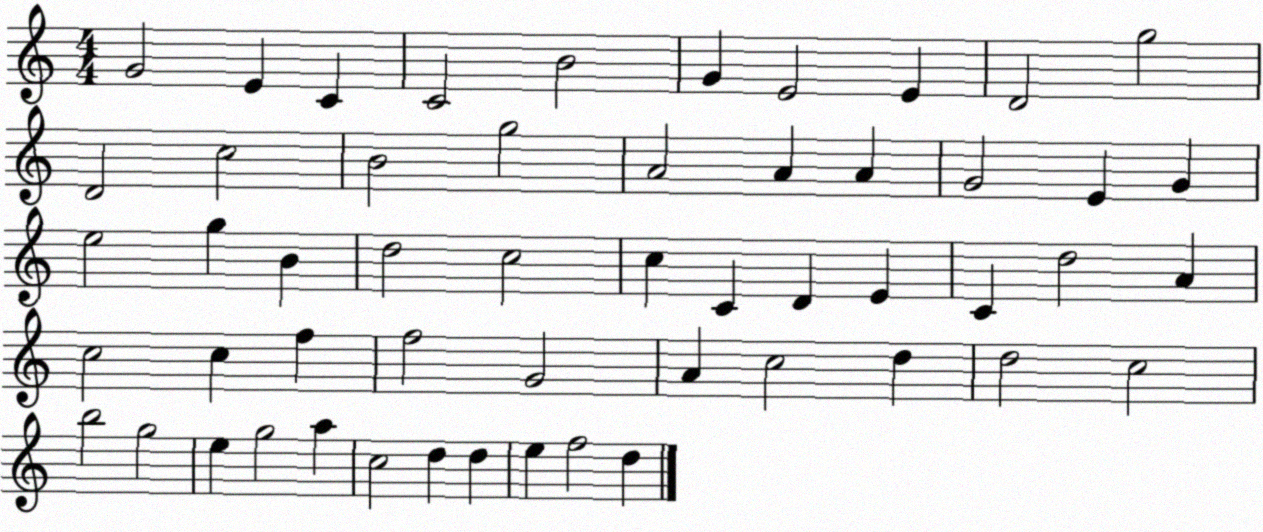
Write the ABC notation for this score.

X:1
T:
M:4/4
L:1/8
K:C
G4 E2 C2 | C4 B4 | G2 E4 E2 | D4 g4 |
D4 c4 | B4 g4 | A4 A2 A2 | G4 E2 G2 |
e4 g2 B2 | d4 c4 | c2 C2 D2 E2 | C2 d4 A2 |
c4 c2 f2 | f4 G4 | A2 c4 d2 | d4 c4 |
b4 g4 | e2 g4 a2 | c4 d2 d2 | e2 f4 d2 |]